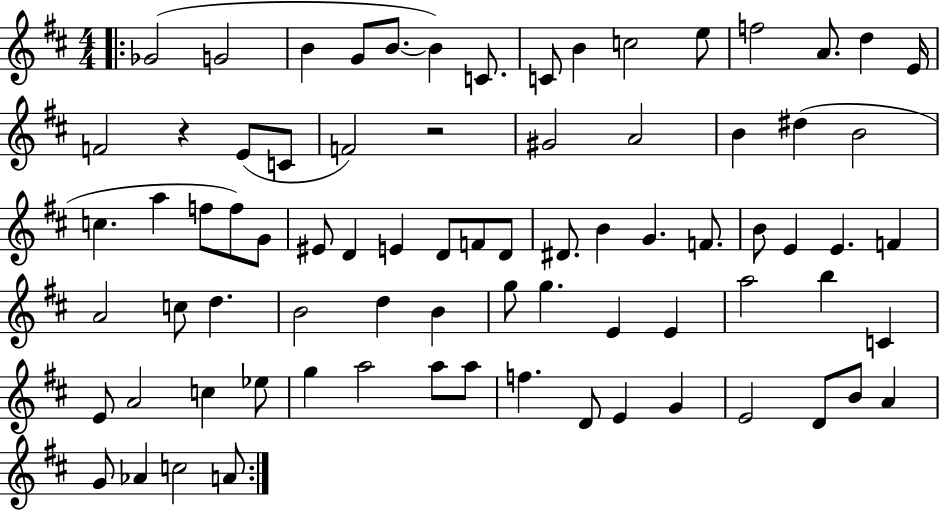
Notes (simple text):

Gb4/h G4/h B4/q G4/e B4/e. B4/q C4/e. C4/e B4/q C5/h E5/e F5/h A4/e. D5/q E4/s F4/h R/q E4/e C4/e F4/h R/h G#4/h A4/h B4/q D#5/q B4/h C5/q. A5/q F5/e F5/e G4/e E#4/e D4/q E4/q D4/e F4/e D4/e D#4/e. B4/q G4/q. F4/e. B4/e E4/q E4/q. F4/q A4/h C5/e D5/q. B4/h D5/q B4/q G5/e G5/q. E4/q E4/q A5/h B5/q C4/q E4/e A4/h C5/q Eb5/e G5/q A5/h A5/e A5/e F5/q. D4/e E4/q G4/q E4/h D4/e B4/e A4/q G4/e Ab4/q C5/h A4/e